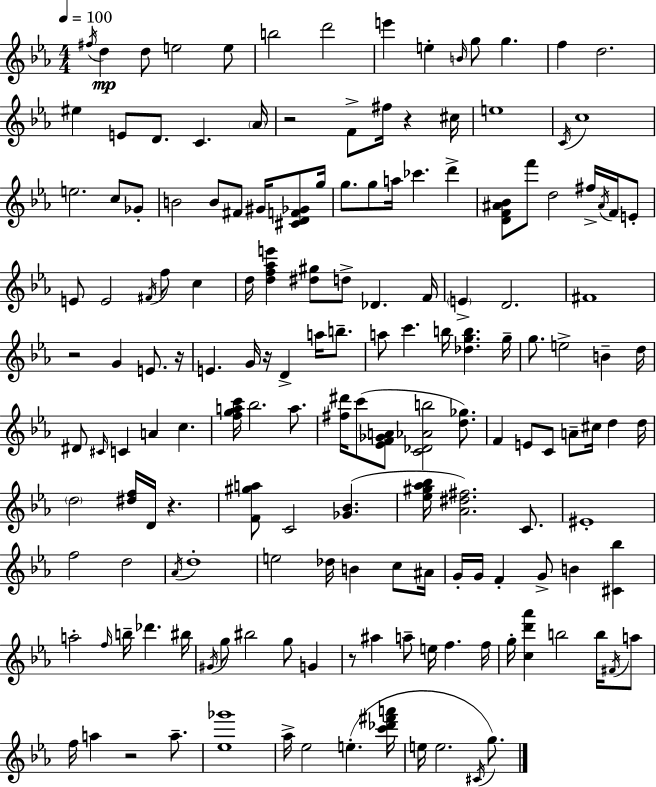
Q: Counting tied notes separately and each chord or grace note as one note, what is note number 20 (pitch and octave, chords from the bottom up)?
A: F4